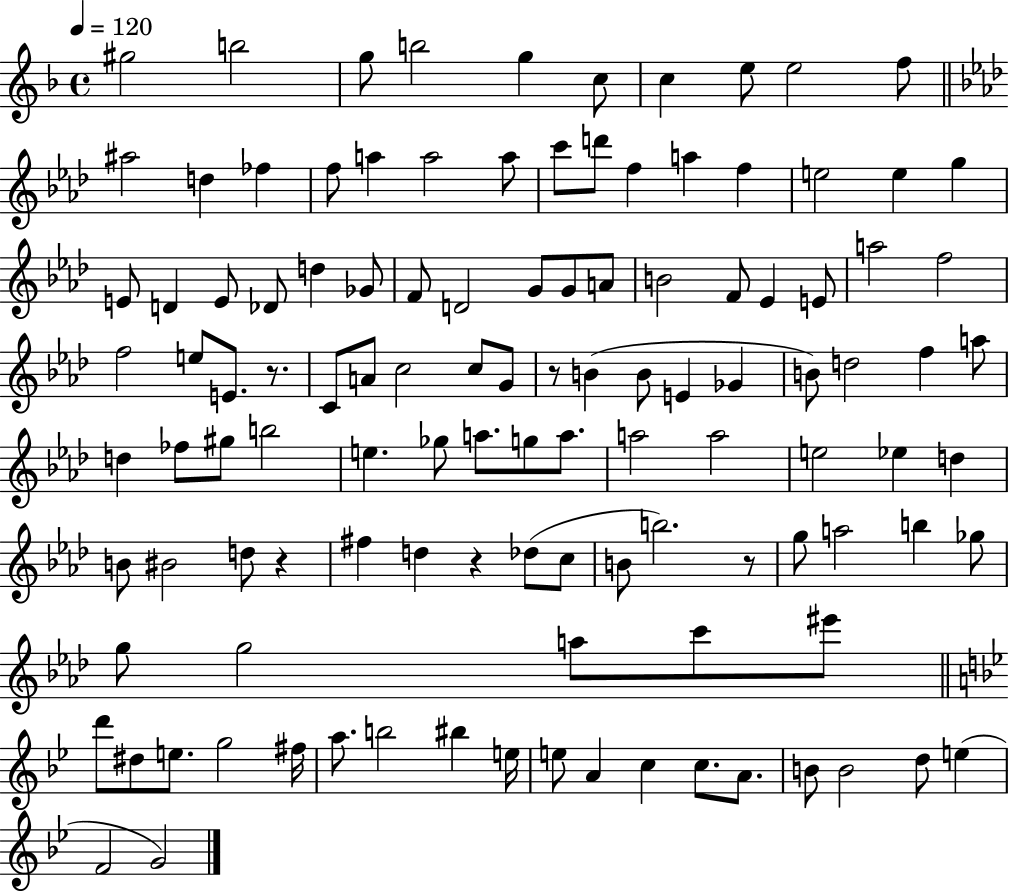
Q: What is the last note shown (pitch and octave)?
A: G4